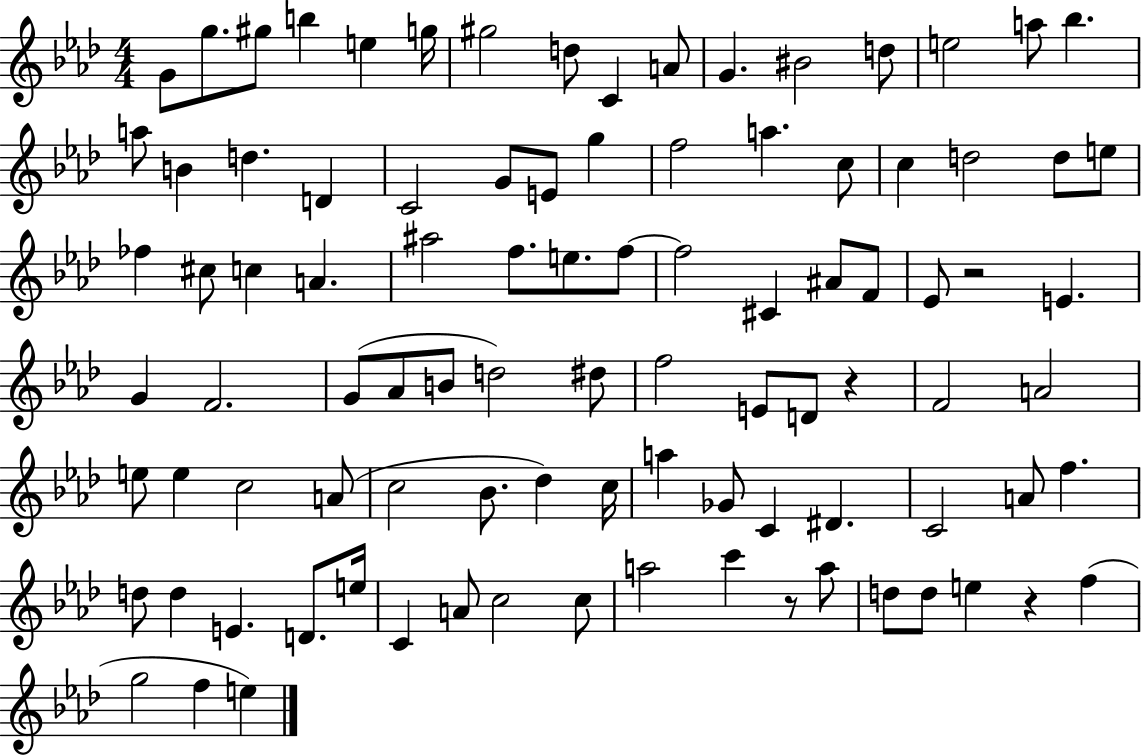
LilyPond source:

{
  \clef treble
  \numericTimeSignature
  \time 4/4
  \key aes \major
  g'8 g''8. gis''8 b''4 e''4 g''16 | gis''2 d''8 c'4 a'8 | g'4. bis'2 d''8 | e''2 a''8 bes''4. | \break a''8 b'4 d''4. d'4 | c'2 g'8 e'8 g''4 | f''2 a''4. c''8 | c''4 d''2 d''8 e''8 | \break fes''4 cis''8 c''4 a'4. | ais''2 f''8. e''8. f''8~ | f''2 cis'4 ais'8 f'8 | ees'8 r2 e'4. | \break g'4 f'2. | g'8( aes'8 b'8 d''2) dis''8 | f''2 e'8 d'8 r4 | f'2 a'2 | \break e''8 e''4 c''2 a'8( | c''2 bes'8. des''4) c''16 | a''4 ges'8 c'4 dis'4. | c'2 a'8 f''4. | \break d''8 d''4 e'4. d'8. e''16 | c'4 a'8 c''2 c''8 | a''2 c'''4 r8 a''8 | d''8 d''8 e''4 r4 f''4( | \break g''2 f''4 e''4) | \bar "|."
}